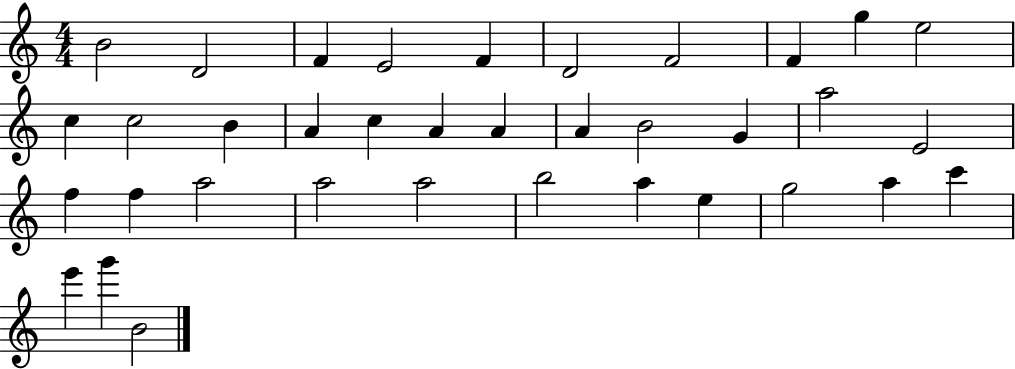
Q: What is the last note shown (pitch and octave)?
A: B4